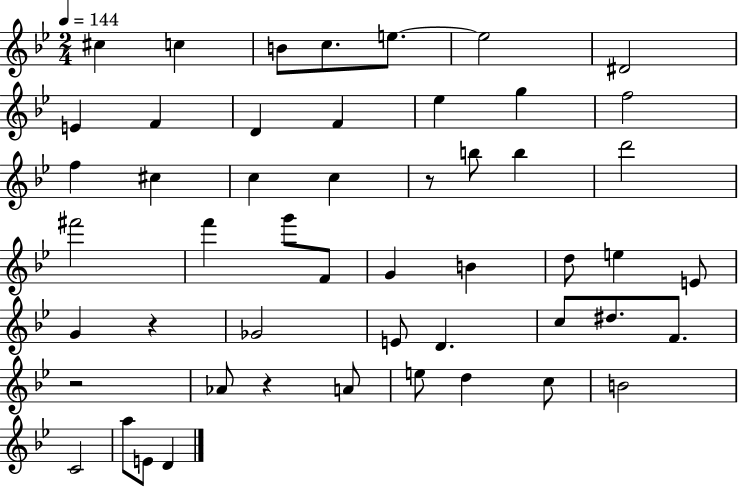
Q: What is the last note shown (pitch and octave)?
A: D4